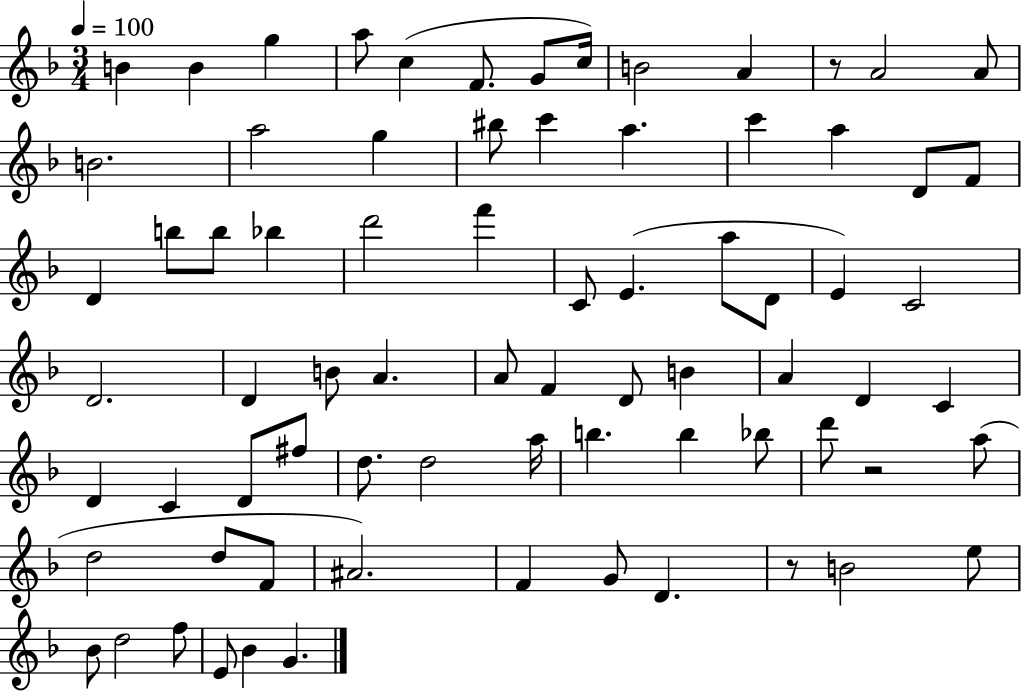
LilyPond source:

{
  \clef treble
  \numericTimeSignature
  \time 3/4
  \key f \major
  \tempo 4 = 100
  b'4 b'4 g''4 | a''8 c''4( f'8. g'8 c''16) | b'2 a'4 | r8 a'2 a'8 | \break b'2. | a''2 g''4 | bis''8 c'''4 a''4. | c'''4 a''4 d'8 f'8 | \break d'4 b''8 b''8 bes''4 | d'''2 f'''4 | c'8 e'4.( a''8 d'8 | e'4) c'2 | \break d'2. | d'4 b'8 a'4. | a'8 f'4 d'8 b'4 | a'4 d'4 c'4 | \break d'4 c'4 d'8 fis''8 | d''8. d''2 a''16 | b''4. b''4 bes''8 | d'''8 r2 a''8( | \break d''2 d''8 f'8 | ais'2.) | f'4 g'8 d'4. | r8 b'2 e''8 | \break bes'8 d''2 f''8 | e'8 bes'4 g'4. | \bar "|."
}